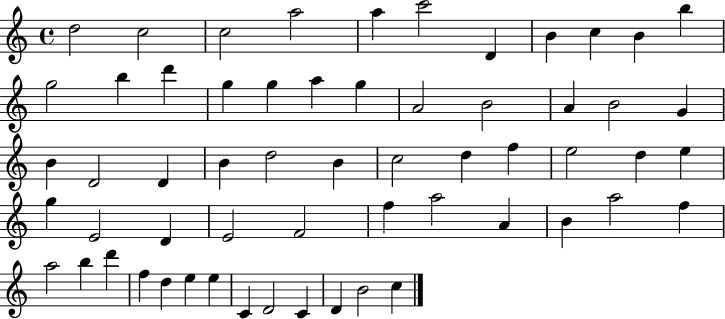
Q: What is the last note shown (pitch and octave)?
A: C5